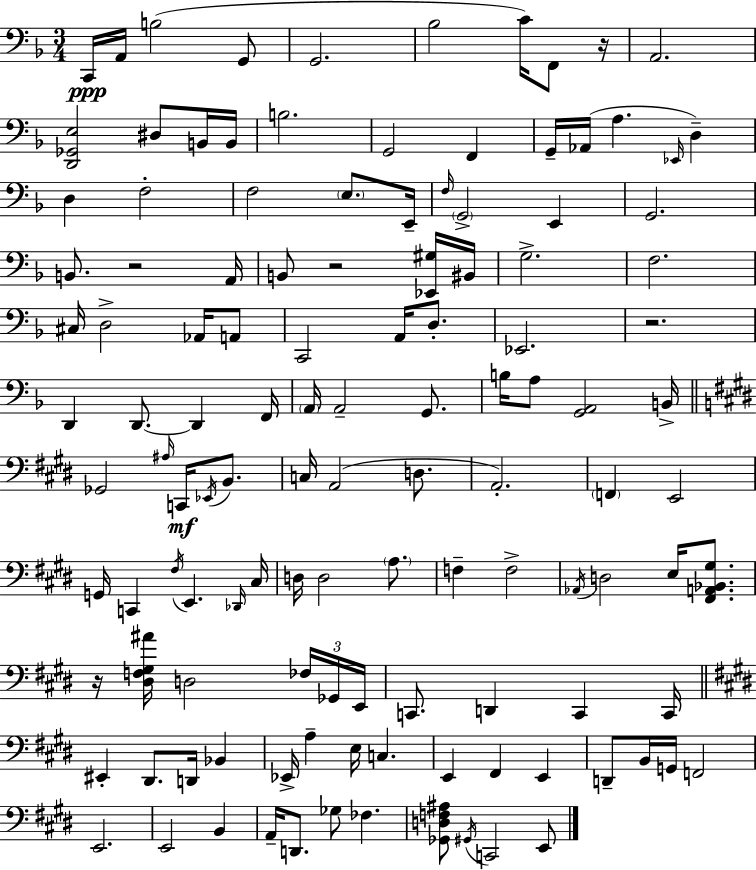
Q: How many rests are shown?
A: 5